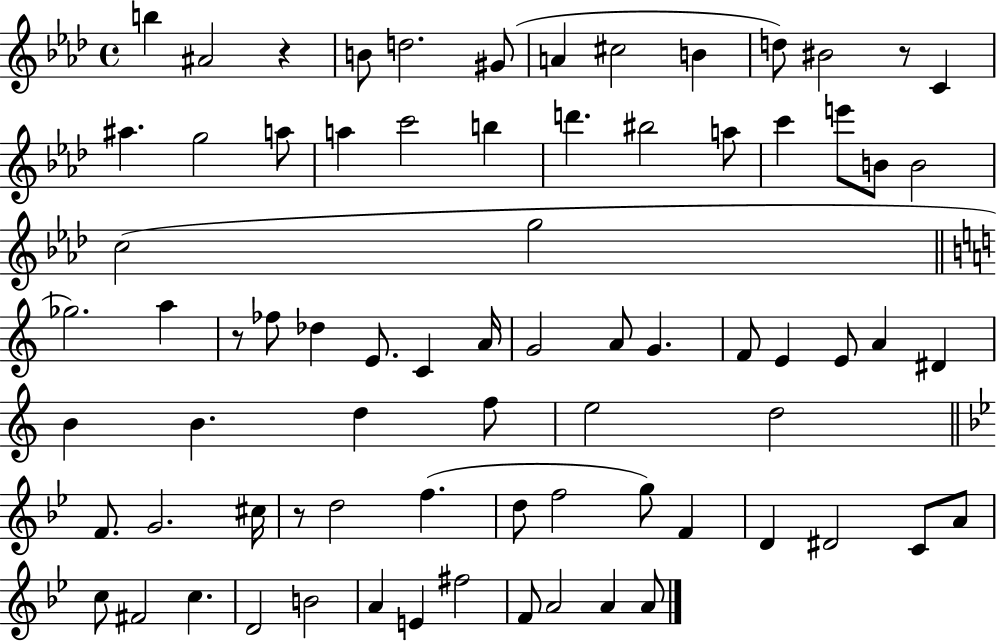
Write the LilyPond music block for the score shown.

{
  \clef treble
  \time 4/4
  \defaultTimeSignature
  \key aes \major
  b''4 ais'2 r4 | b'8 d''2. gis'8( | a'4 cis''2 b'4 | d''8) bis'2 r8 c'4 | \break ais''4. g''2 a''8 | a''4 c'''2 b''4 | d'''4. bis''2 a''8 | c'''4 e'''8 b'8 b'2 | \break c''2( g''2 | \bar "||" \break \key c \major ges''2.) a''4 | r8 fes''8 des''4 e'8. c'4 a'16 | g'2 a'8 g'4. | f'8 e'4 e'8 a'4 dis'4 | \break b'4 b'4. d''4 f''8 | e''2 d''2 | \bar "||" \break \key bes \major f'8. g'2. cis''16 | r8 d''2 f''4.( | d''8 f''2 g''8) f'4 | d'4 dis'2 c'8 a'8 | \break c''8 fis'2 c''4. | d'2 b'2 | a'4 e'4 fis''2 | f'8 a'2 a'4 a'8 | \break \bar "|."
}